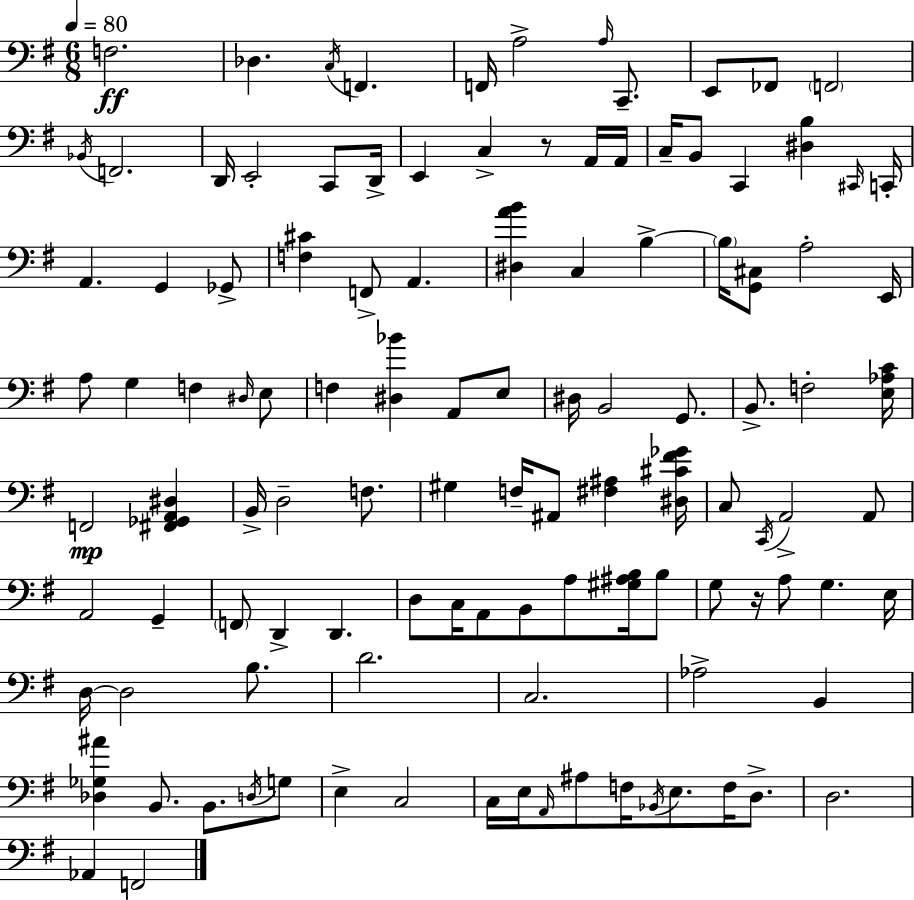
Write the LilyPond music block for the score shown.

{
  \clef bass
  \numericTimeSignature
  \time 6/8
  \key g \major
  \tempo 4 = 80
  f2.\ff | des4. \acciaccatura { c16 } f,4. | f,16 a2-> \grace { a16 } c,8.-- | e,8 fes,8 \parenthesize f,2 | \break \acciaccatura { bes,16 } f,2. | d,16 e,2-. c,8 d,16-> | e,4 c4-> r8 a,16 a,16 | c16-- b,8 c,4 <dis b>4 \grace { cis,16 } c,16-. | \break a,4. g,4 ges,8-> | <f cis'>4 f,8-> a,4. | <dis a' b'>4 c4 b4->~ | \parenthesize b16 <g, cis>8 a2-. e,16 | \break a8 g4 f4 \grace { dis16 } e8 | f4 <dis bes'>4 a,8 e8 | dis16 b,2 g,8. | b,8.-> f2-. <e aes c'>16 | \break f,2\mp <fis, ges, a, dis>4 | b,16-> d2-- f8. | gis4 f16-- ais,8 <fis ais>4 <dis cis' fis' ges'>16 | c8 \acciaccatura { c,16 } a,2-> a,8 | \break a,2 g,4-- | \parenthesize f,8 d,4-> d,4. | d8 c16 a,8 b,8 a8 <gis ais b>16 b8 | g8 r16 a8 g4. e16 | \break d16~ d2 b8. | d'2. | c2. | aes2-> b,4 | \break <des ges ais'>4 b,8. b,8. \acciaccatura { d16 } g8 | e4-> c2 | c16 e16 \grace { a,16 } ais8 f16 \acciaccatura { bes,16 } e8. f16 d8.-> | d2. | \break aes,4 f,2 | \bar "|."
}